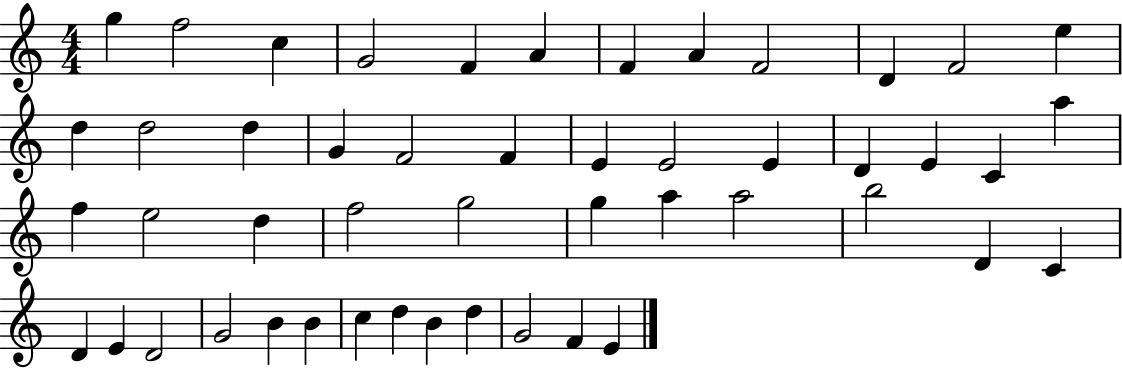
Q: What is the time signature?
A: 4/4